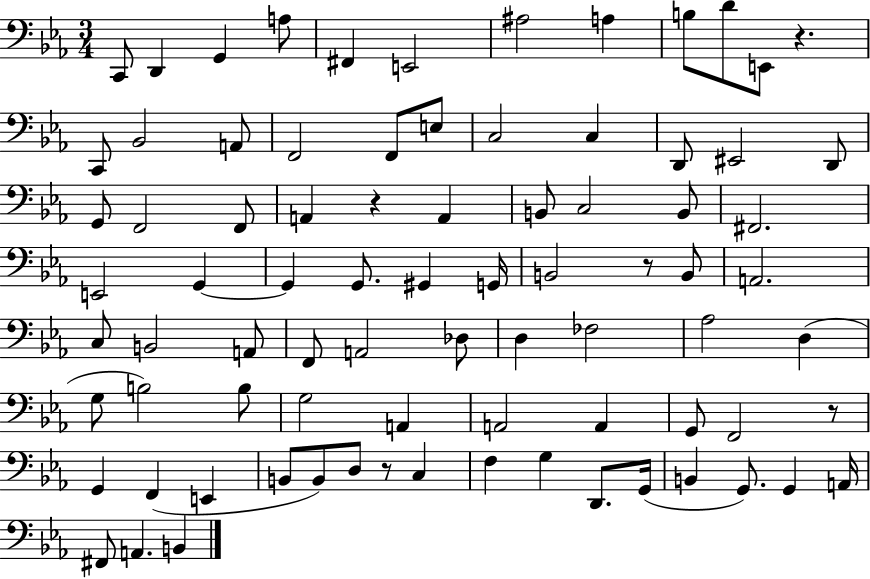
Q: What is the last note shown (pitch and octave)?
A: B2